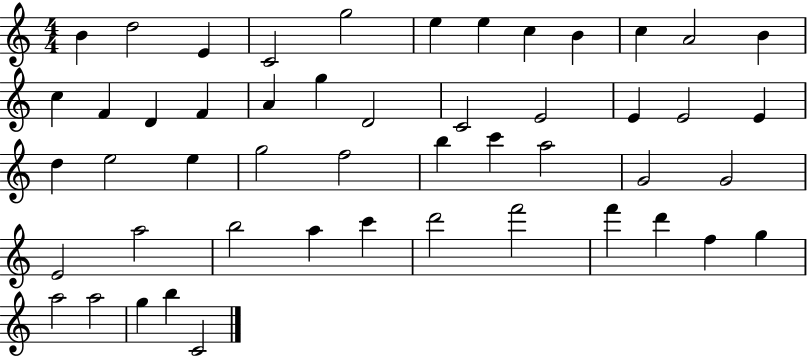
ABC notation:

X:1
T:
M:4/4
L:1/8
K:C
B2 d4 E2 | C4 g4 | e2 e2 c2 B2 | c2 A4 B2 |
c2 F2 D2 F2 | A2 g2 D4 | C4 E4 | E2 E4 E2 |
d2 e4 e2 | g4 f4 | b2 c'2 a4 | G4 G4 |
E4 a4 | b4 a2 c'2 | d'4 f'4 | f'2 d'2 f2 g2 |
a4 a4 | g2 b2 C4 |]